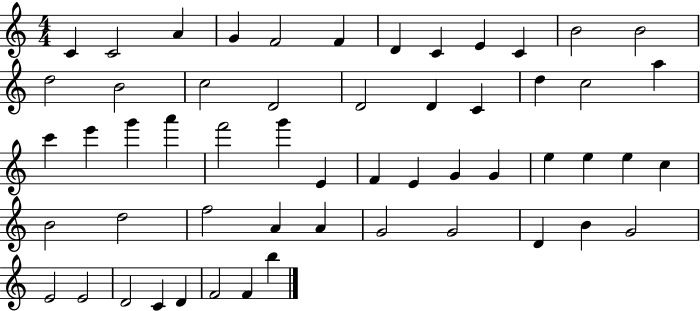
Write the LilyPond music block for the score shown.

{
  \clef treble
  \numericTimeSignature
  \time 4/4
  \key c \major
  c'4 c'2 a'4 | g'4 f'2 f'4 | d'4 c'4 e'4 c'4 | b'2 b'2 | \break d''2 b'2 | c''2 d'2 | d'2 d'4 c'4 | d''4 c''2 a''4 | \break c'''4 e'''4 g'''4 a'''4 | f'''2 g'''4 e'4 | f'4 e'4 g'4 g'4 | e''4 e''4 e''4 c''4 | \break b'2 d''2 | f''2 a'4 a'4 | g'2 g'2 | d'4 b'4 g'2 | \break e'2 e'2 | d'2 c'4 d'4 | f'2 f'4 b''4 | \bar "|."
}